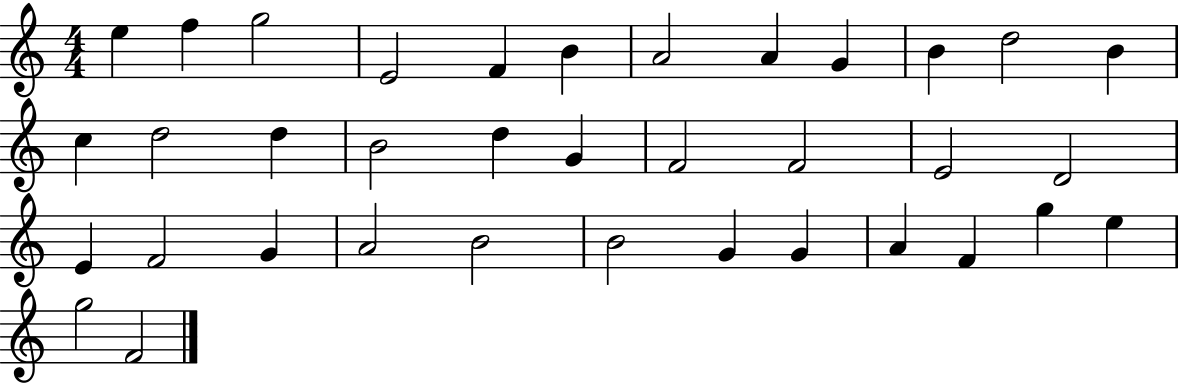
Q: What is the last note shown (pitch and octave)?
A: F4